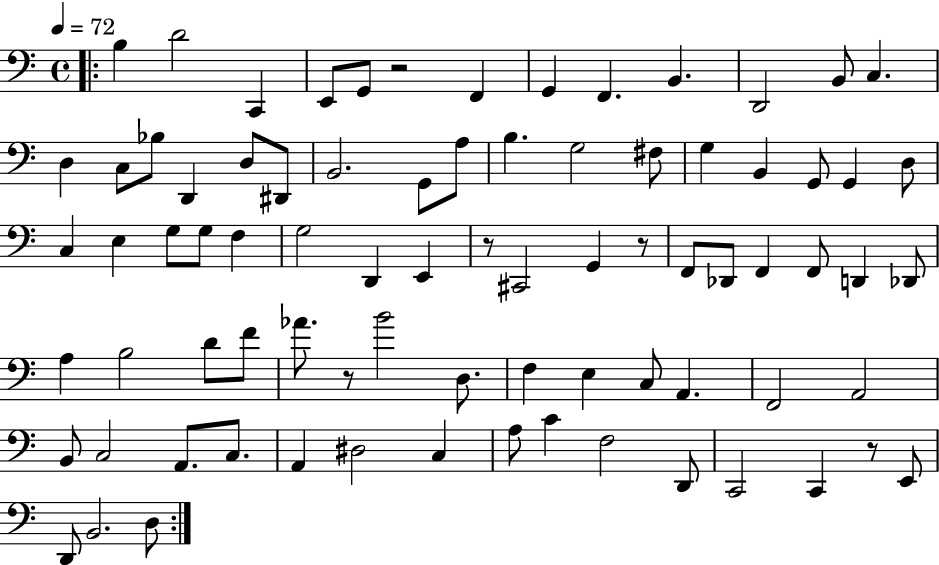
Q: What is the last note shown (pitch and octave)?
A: D3